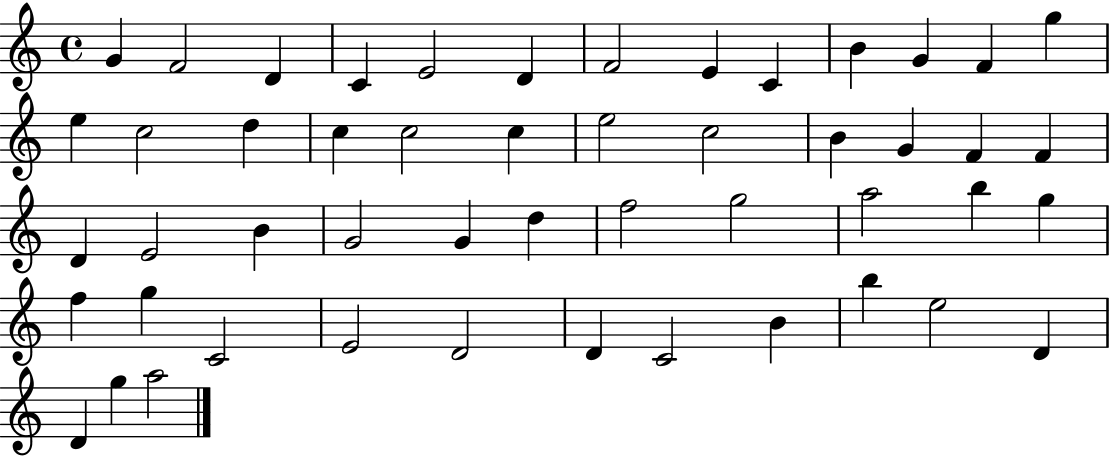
X:1
T:
M:C
L:1/8
K:C
G2 F4 D2 | C2 E4 D2 | F4 E2 C2 | B2 G2 F2 g2 |
e2 c4 d2 | c2 c4 c2 | e4 c4 | B2 G2 F2 F2 |
D2 E4 B2 | G4 G2 d2 | f4 g4 | a4 b2 g2 |
f2 g2 C4 | E4 D4 | D2 C4 B2 | b2 e4 D2 |
D2 g2 a4 |]